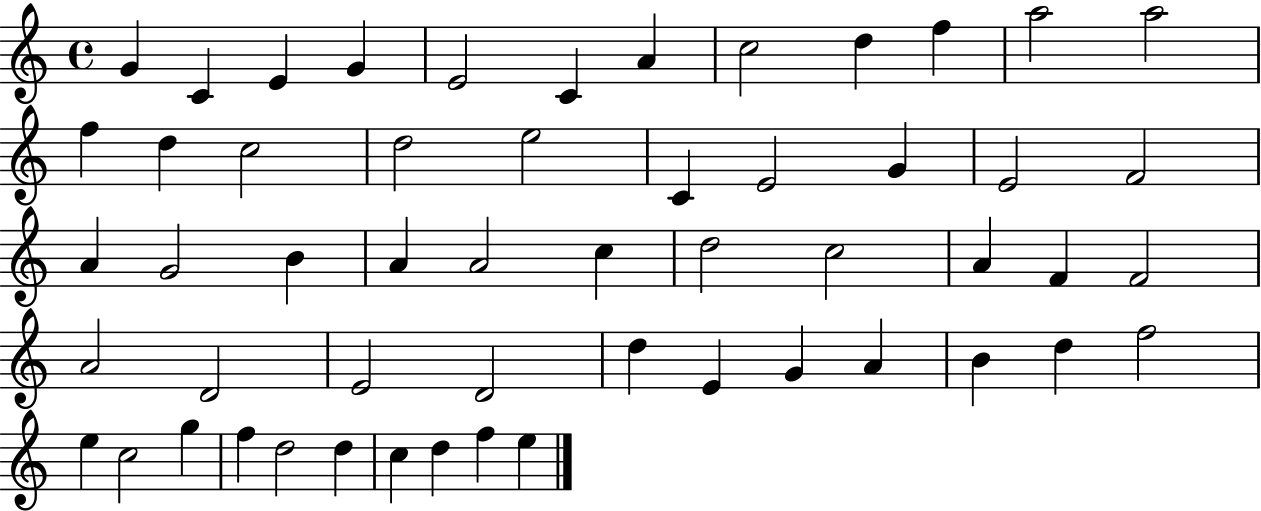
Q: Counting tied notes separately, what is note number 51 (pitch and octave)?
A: C5